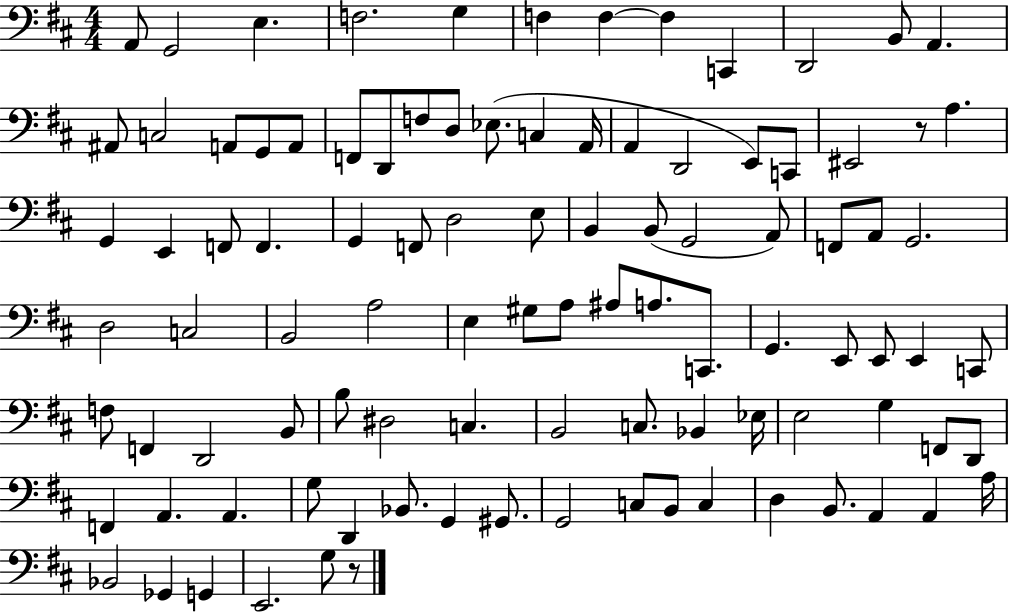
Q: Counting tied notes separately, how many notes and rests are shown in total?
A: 99